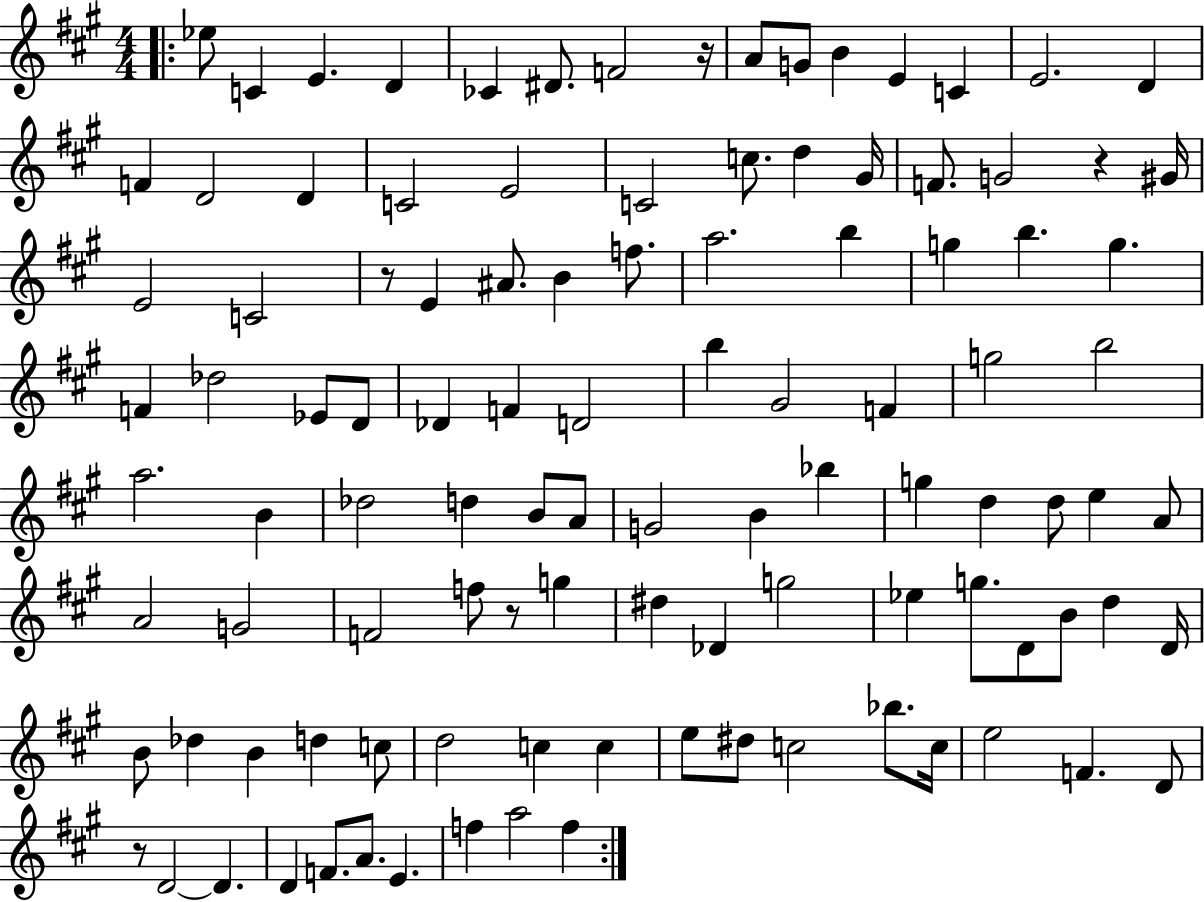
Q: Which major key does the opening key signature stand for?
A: A major